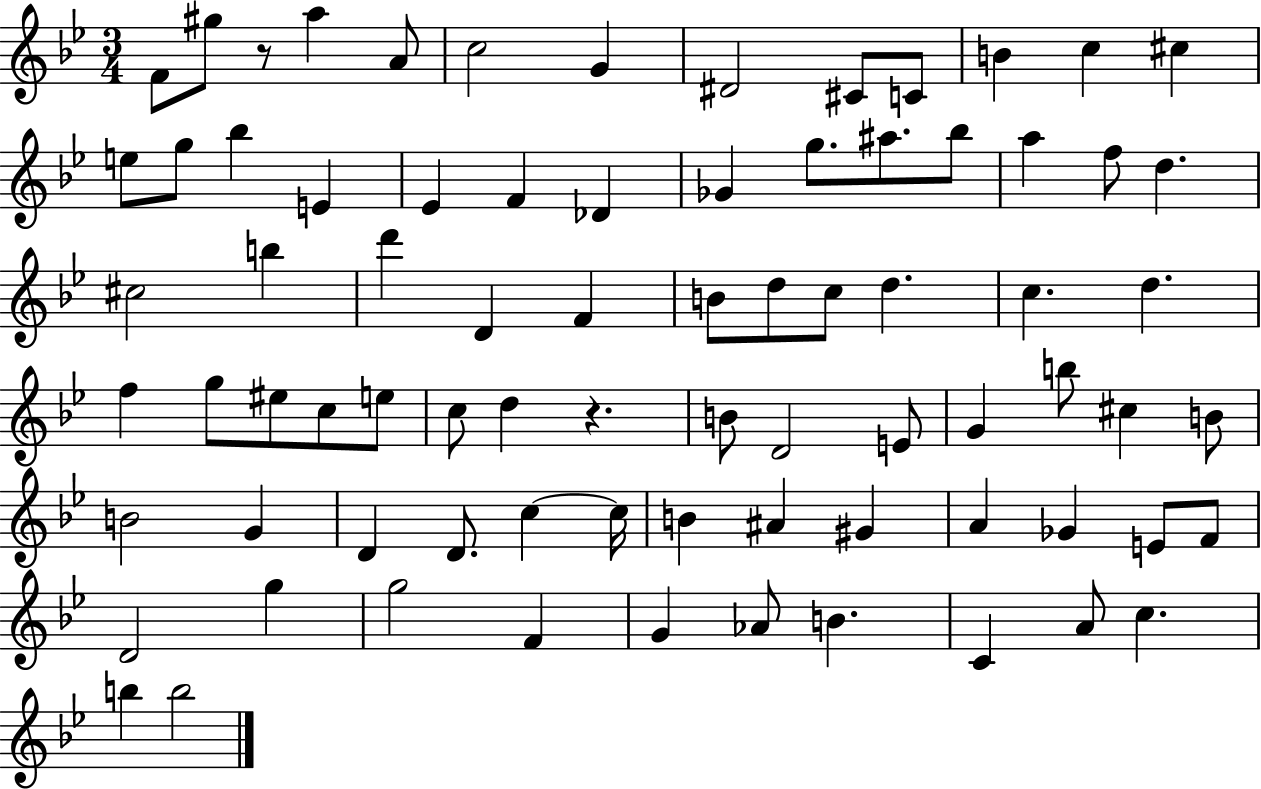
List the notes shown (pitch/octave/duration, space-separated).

F4/e G#5/e R/e A5/q A4/e C5/h G4/q D#4/h C#4/e C4/e B4/q C5/q C#5/q E5/e G5/e Bb5/q E4/q Eb4/q F4/q Db4/q Gb4/q G5/e. A#5/e. Bb5/e A5/q F5/e D5/q. C#5/h B5/q D6/q D4/q F4/q B4/e D5/e C5/e D5/q. C5/q. D5/q. F5/q G5/e E#5/e C5/e E5/e C5/e D5/q R/q. B4/e D4/h E4/e G4/q B5/e C#5/q B4/e B4/h G4/q D4/q D4/e. C5/q C5/s B4/q A#4/q G#4/q A4/q Gb4/q E4/e F4/e D4/h G5/q G5/h F4/q G4/q Ab4/e B4/q. C4/q A4/e C5/q. B5/q B5/h